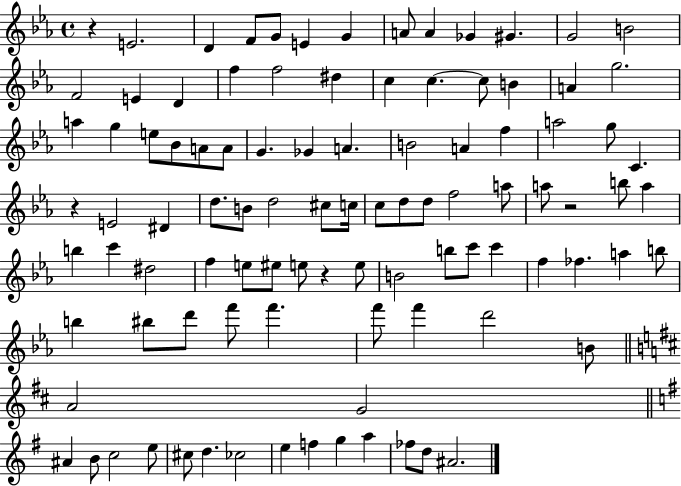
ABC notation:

X:1
T:
M:C
L:1/8
K:Eb
z2 =E6 | D2 F G =E2 G2 | =A =A2 _G2 ^G3 | G4 =B4 |
F4 =E2 D2 | f2 f4 ^d2 | c2 c3- c =B2 | =A2 g6 |
=a2 g2 =e B =A =A | G3 _G2 =A3 | =B4 =A2 f2 | =a4 g C3 |
z2 =E4 ^D2 | d3/2 =B d4 ^c =c/2 | c d d f4 =a | =a z4 =b =a2 |
=b2 c'2 ^d4 | f2 =e ^e =e z2 =e | =B4 =b c' c'2 | f2 _f3 =a2 =b |
=b2 ^b d' f' f'3 | f' f'2 d'4 =B ||
K:D
A4 G4 ||
K:Em
^A2 B c4 e | ^c d3 _c4 | e2 =f2 g2 a2 | _f d ^A6 |]